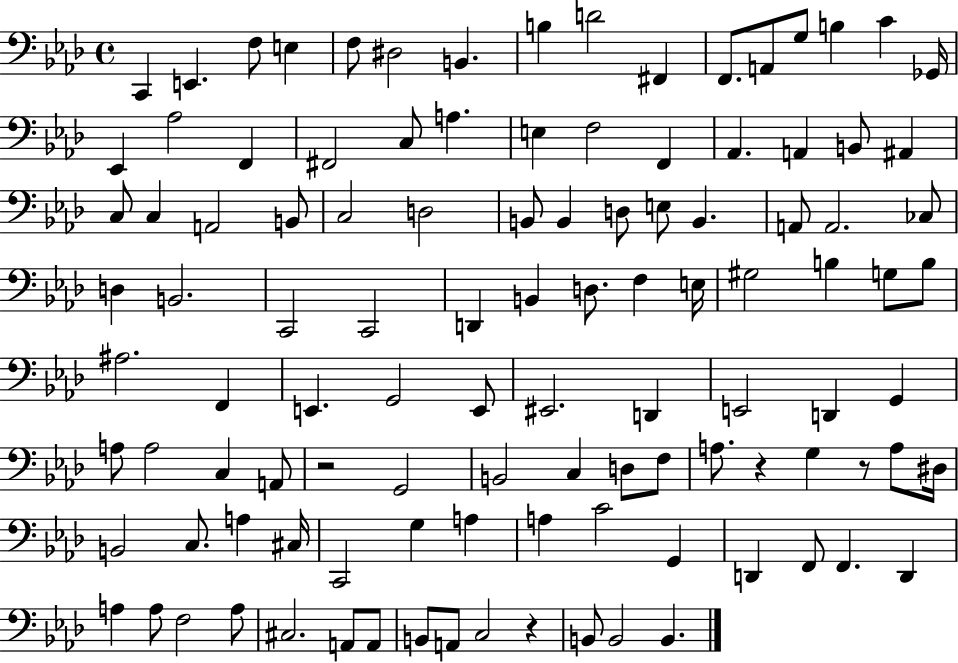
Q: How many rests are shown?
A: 4